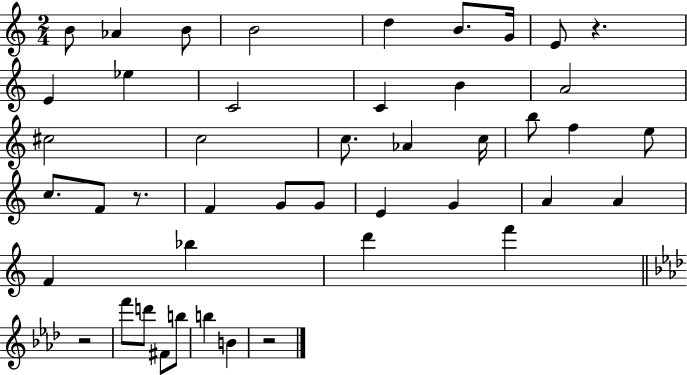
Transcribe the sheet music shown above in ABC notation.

X:1
T:
M:2/4
L:1/8
K:C
B _A2 B | B4 | d2 B3/2 G/2 | E z3 |
E2 _e2 | C4 | C2 B2 | A4 |
^c4 | c4 | c3/2 _A2 c/2 | b f2 e |
c3/2 F z3/2 | F2 G G | E2 G2 | A2 A2 |
F2 _b2 | d'2 f'2 ||
K:Ab
z4 | f' =d' ^F =b | =b2 =B2 | z4 |]